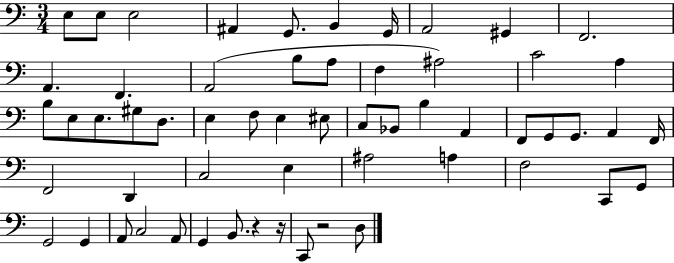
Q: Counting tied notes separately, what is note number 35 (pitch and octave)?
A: G2